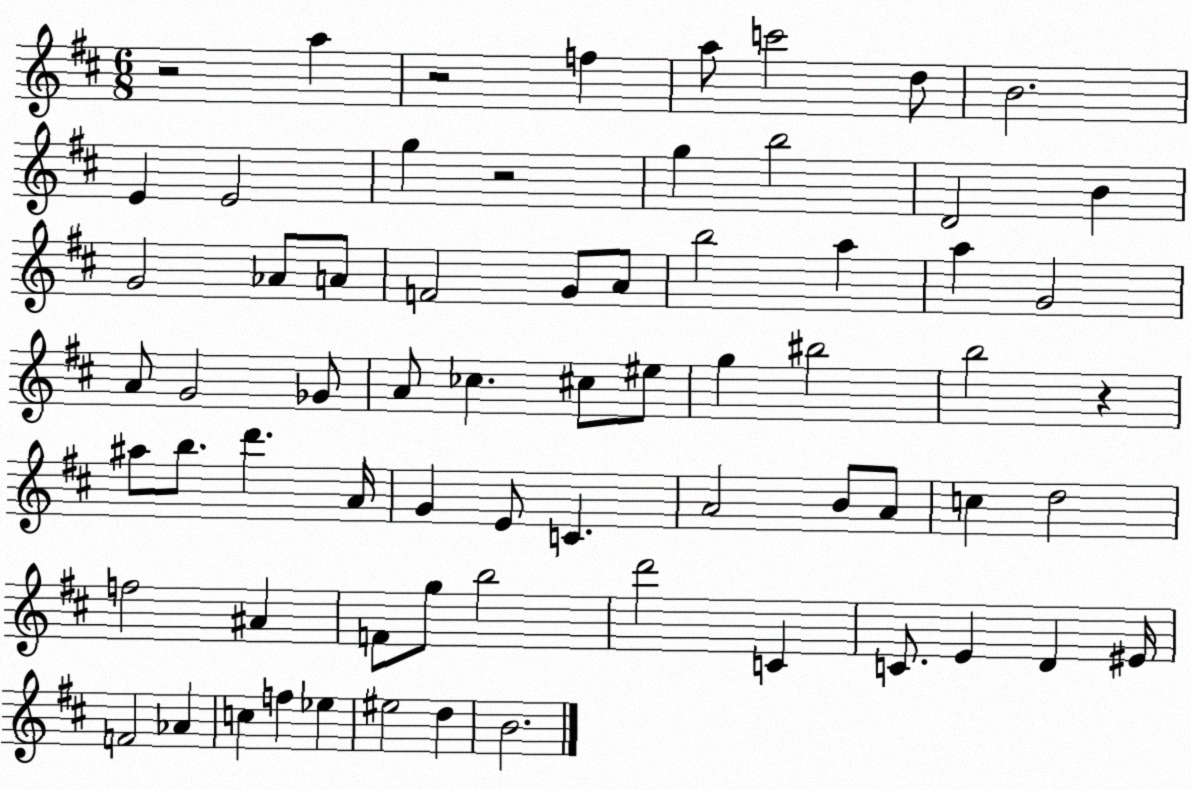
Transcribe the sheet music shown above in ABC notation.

X:1
T:
M:6/8
L:1/8
K:D
z4 a2 | z4 =f2 | a =c'4 d | B6 |
E2 E4 | g2 z4 | g2 b4 | D4 B2 |
G4 _A =A | =F4 G A | b4 a2 | a2 G4 |
A G4 _G | A _c3 ^c ^e | g2 ^b4 | b4 z2 |
^a b3/2 d'3 =A/2 | G2 E =C3 | A4 B A | =c2 d4 |
=f4 ^A2 | =F g b4 | d'4 =C2 | =C3/2 E2 D2 ^E/2 |
=F4 _A2 | =c2 =f2 _e2 | ^e4 d2 | B6 |]